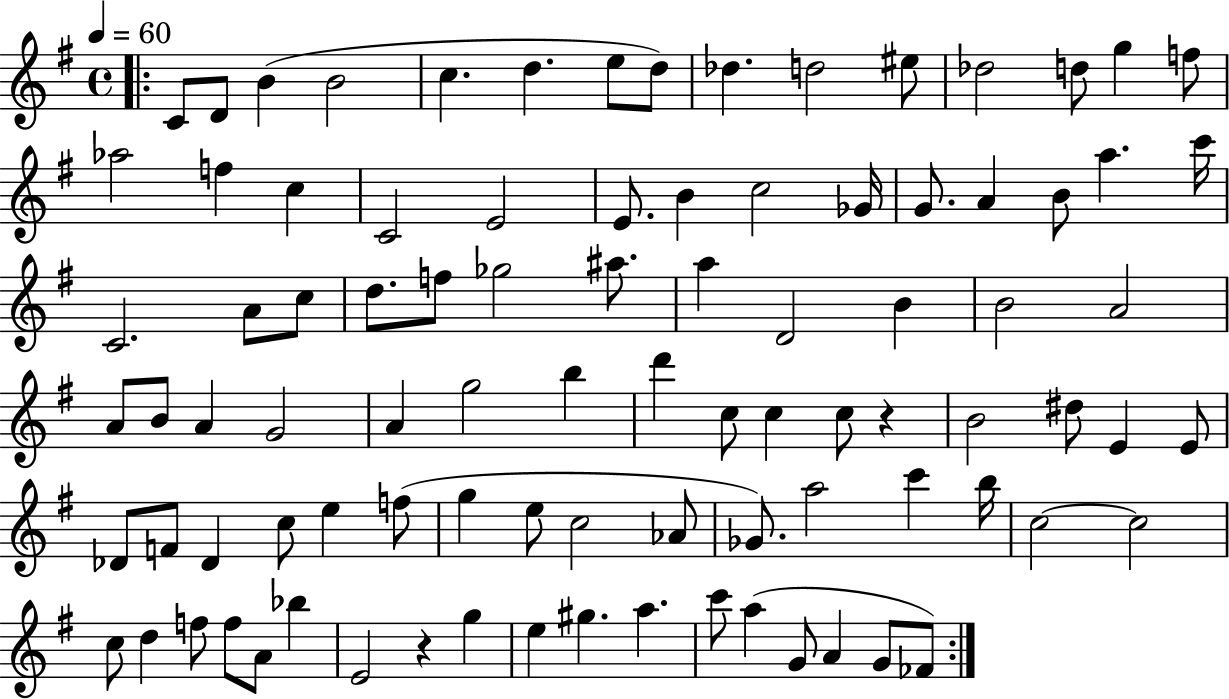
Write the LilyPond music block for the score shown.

{
  \clef treble
  \time 4/4
  \defaultTimeSignature
  \key g \major
  \tempo 4 = 60
  \repeat volta 2 { \bar ".|:" c'8 d'8 b'4( b'2 | c''4. d''4. e''8 d''8) | des''4. d''2 eis''8 | des''2 d''8 g''4 f''8 | \break aes''2 f''4 c''4 | c'2 e'2 | e'8. b'4 c''2 ges'16 | g'8. a'4 b'8 a''4. c'''16 | \break c'2. a'8 c''8 | d''8. f''8 ges''2 ais''8. | a''4 d'2 b'4 | b'2 a'2 | \break a'8 b'8 a'4 g'2 | a'4 g''2 b''4 | d'''4 c''8 c''4 c''8 r4 | b'2 dis''8 e'4 e'8 | \break des'8 f'8 des'4 c''8 e''4 f''8( | g''4 e''8 c''2 aes'8 | ges'8.) a''2 c'''4 b''16 | c''2~ c''2 | \break c''8 d''4 f''8 f''8 a'8 bes''4 | e'2 r4 g''4 | e''4 gis''4. a''4. | c'''8 a''4( g'8 a'4 g'8 fes'8) | \break }
}